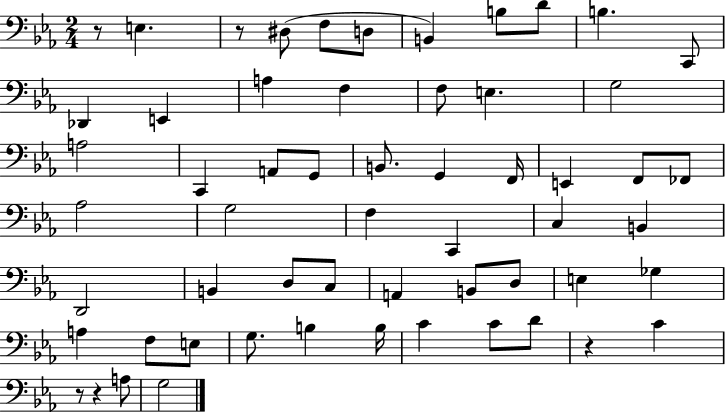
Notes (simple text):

R/e E3/q. R/e D#3/e F3/e D3/e B2/q B3/e D4/e B3/q. C2/e Db2/q E2/q A3/q F3/q F3/e E3/q. G3/h A3/h C2/q A2/e G2/e B2/e. G2/q F2/s E2/q F2/e Fb2/e Ab3/h G3/h F3/q C2/q C3/q B2/q D2/h B2/q D3/e C3/e A2/q B2/e D3/e E3/q Gb3/q A3/q F3/e E3/e G3/e. B3/q B3/s C4/q C4/e D4/e R/q C4/q R/e R/q A3/e G3/h